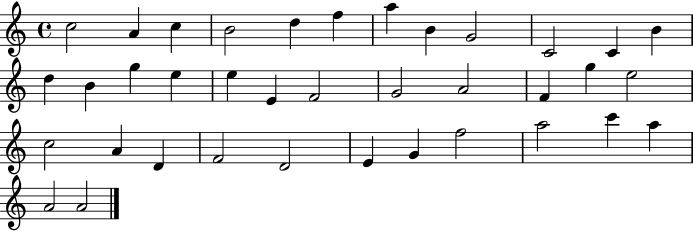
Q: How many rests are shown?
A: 0